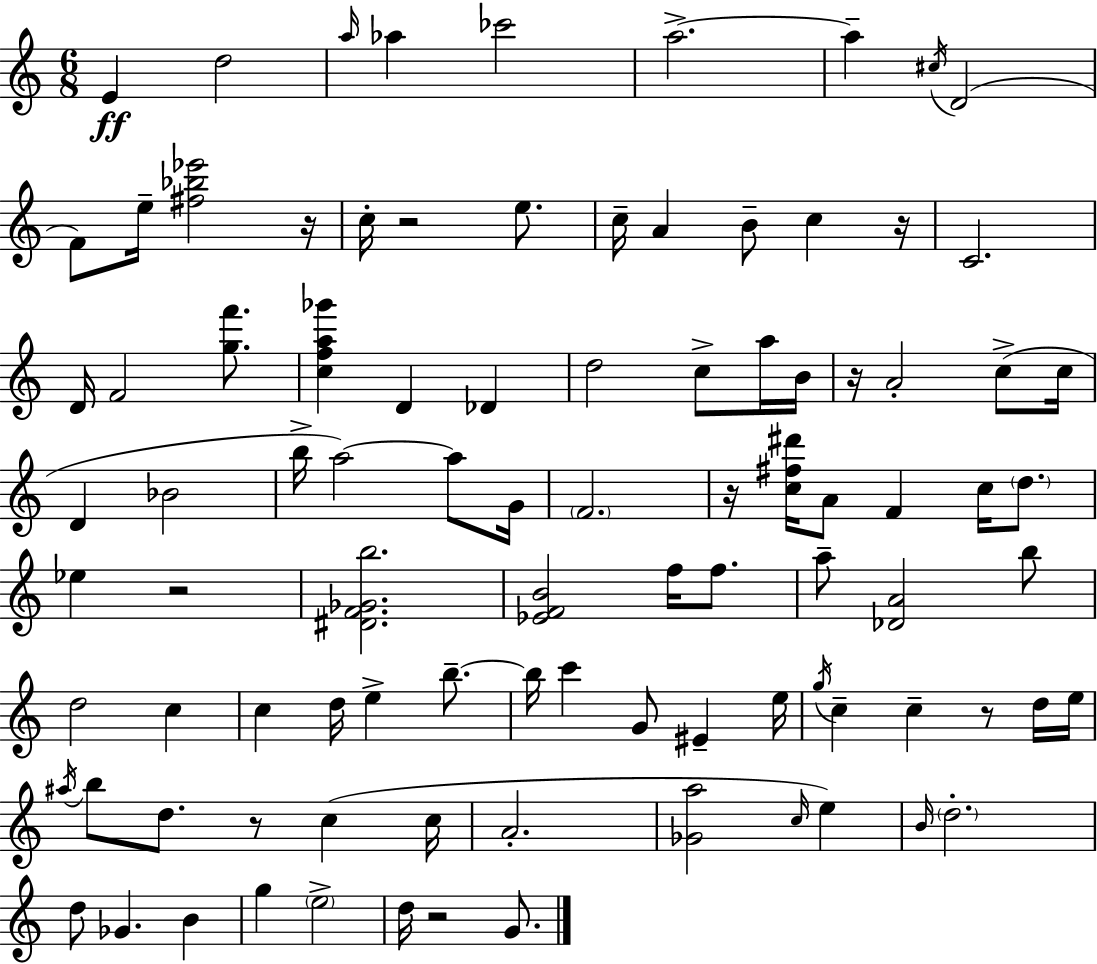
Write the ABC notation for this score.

X:1
T:
M:6/8
L:1/8
K:C
!ff!E2 d4 | {a/2} _a2 _c'4 | !accent!a6- | !tenuto!a2 {/^c/2} (D4 |
F) !tenuto!e/2 [^f_b_e']4 z/2 | .c/2 z4 e3/2 | !tenuto!c/2 A2 !tenuto!B c2 z/2 | C6 |
D/2 F4 [gf']3/2 | [cfa_g']2 D2 _D2 | d4 !accent!c a/2 B/2 | z/2 .A4 (!accent!c c/2 |
D2 _B4 | !accent!b/2 a4-) a G/2 | F6 | z/2 [c^f^d']/2 A =F2 c/2 =d3/2 |
_e2 z4 | [^DF_Gb]6 | [_EFB]4 f/2 f3/2 | !tenuto!a [_DA]4 b |
d4 c2 | c2 d/2 !accent!e2 !tenuto!b3/2- | b/2 c'2 G !tenuto!^E2 =e/2 | {/g/2} !tenuto!c2 !tenuto!c2 z d/2 e/2 |
{/^a/2} b d3/2 z (c2 c/2 | .A6 | [_Ga]4 {c/2} e2) | {B/2} .d6 |
d _G3 B2 | g2 !accent!e4 | d/2 z4 G3/2 |]